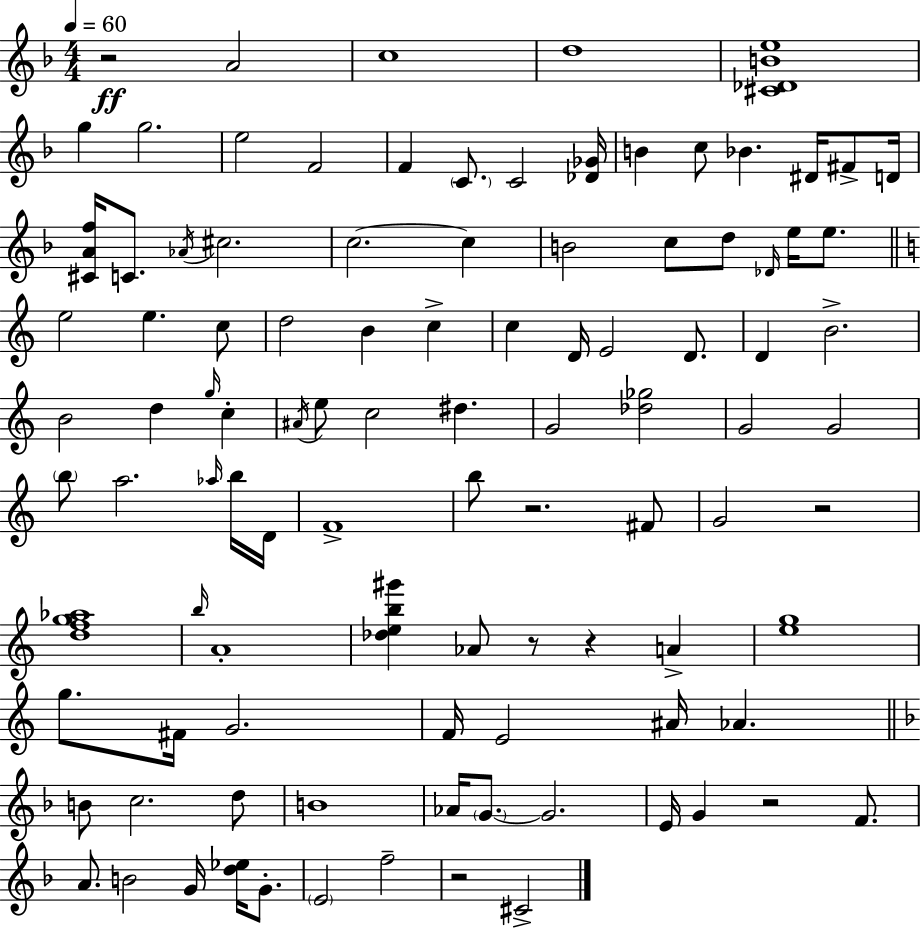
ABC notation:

X:1
T:
M:4/4
L:1/8
Q:1/4=60
K:Dm
!ff!z4 A4 | c8 | d8 | [^C_D=Be]8 |
g2 g6 | e4 F4 | F2 C3/2 C4 [_D_G]/2 | =B2 c _B3 ^D/2 !accent!^F =D/2 |
[^CAf]/2 =C3/2 {/_A/2} ^c6 | c6- c2 | =B4 c d {_D/2} e/2 e3/2 ||
K:C
e4 e3 c | d4 B2 !accent!c2 | c2 D/2 E4 D3/2 | D2 !accent!B6 |
B4 d2 {g/2} .c2 | {/^A/2} e c4 ^d3 | G4 [_d_g]4 | G4 G4 |
b a6 {_a/2} b/2 D/2 | !accent!F8 | b z6 ^F | G4 z4 |
[dfg_a]8 | {b/2} .A8 | [_deb^g']2 _A z z2 !accent!=A2 | [eg]8 |
g3/2 ^F/2 G6 | F/2 E4 ^A/2 _A3 ||
K:F
=B c6 d | =B8 | _A/2 G3/2- G6 | E/2 G2 z4 F3/2 |
A3/2 =B4 G/2 [d_e]/2 .G3/2 | E4 !tenuto!f4 | z4 !accent!^C4 |]